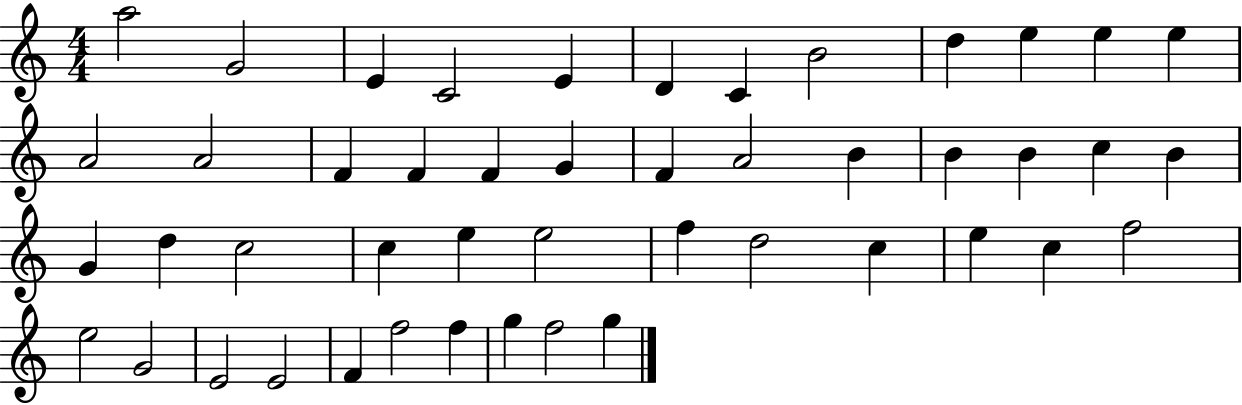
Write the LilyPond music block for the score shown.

{
  \clef treble
  \numericTimeSignature
  \time 4/4
  \key c \major
  a''2 g'2 | e'4 c'2 e'4 | d'4 c'4 b'2 | d''4 e''4 e''4 e''4 | \break a'2 a'2 | f'4 f'4 f'4 g'4 | f'4 a'2 b'4 | b'4 b'4 c''4 b'4 | \break g'4 d''4 c''2 | c''4 e''4 e''2 | f''4 d''2 c''4 | e''4 c''4 f''2 | \break e''2 g'2 | e'2 e'2 | f'4 f''2 f''4 | g''4 f''2 g''4 | \break \bar "|."
}